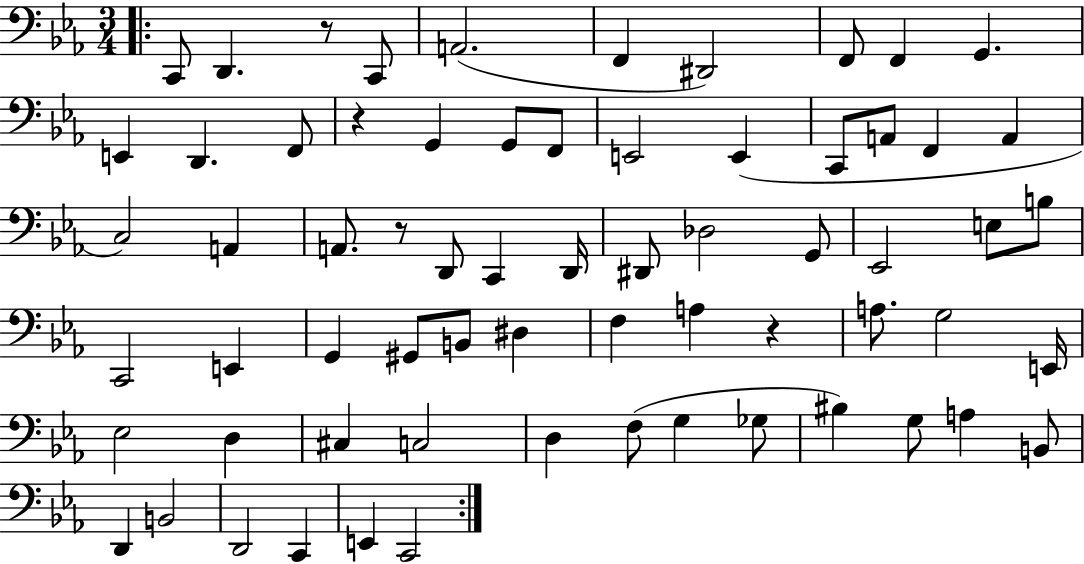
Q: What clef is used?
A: bass